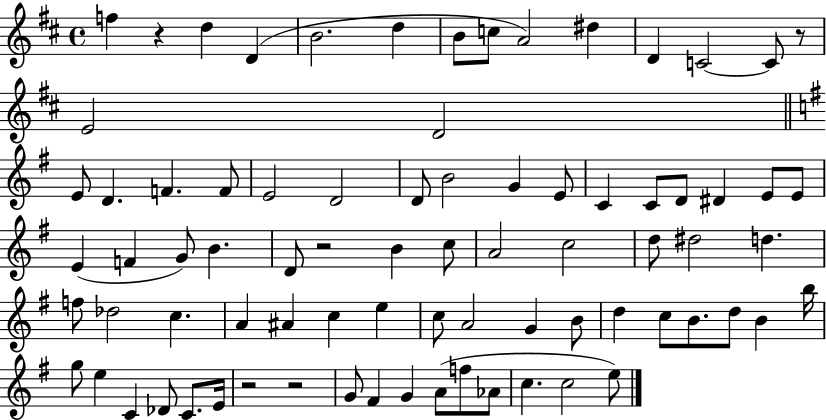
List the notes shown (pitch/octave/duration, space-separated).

F5/q R/q D5/q D4/q B4/h. D5/q B4/e C5/e A4/h D#5/q D4/q C4/h C4/e R/e E4/h D4/h E4/e D4/q. F4/q. F4/e E4/h D4/h D4/e B4/h G4/q E4/e C4/q C4/e D4/e D#4/q E4/e E4/e E4/q F4/q G4/e B4/q. D4/e R/h B4/q C5/e A4/h C5/h D5/e D#5/h D5/q. F5/e Db5/h C5/q. A4/q A#4/q C5/q E5/q C5/e A4/h G4/q B4/e D5/q C5/e B4/e. D5/e B4/q B5/s G5/e E5/q C4/q Db4/e C4/e. E4/s R/h R/h G4/e F#4/q G4/q A4/e F5/e Ab4/e C5/q. C5/h E5/e